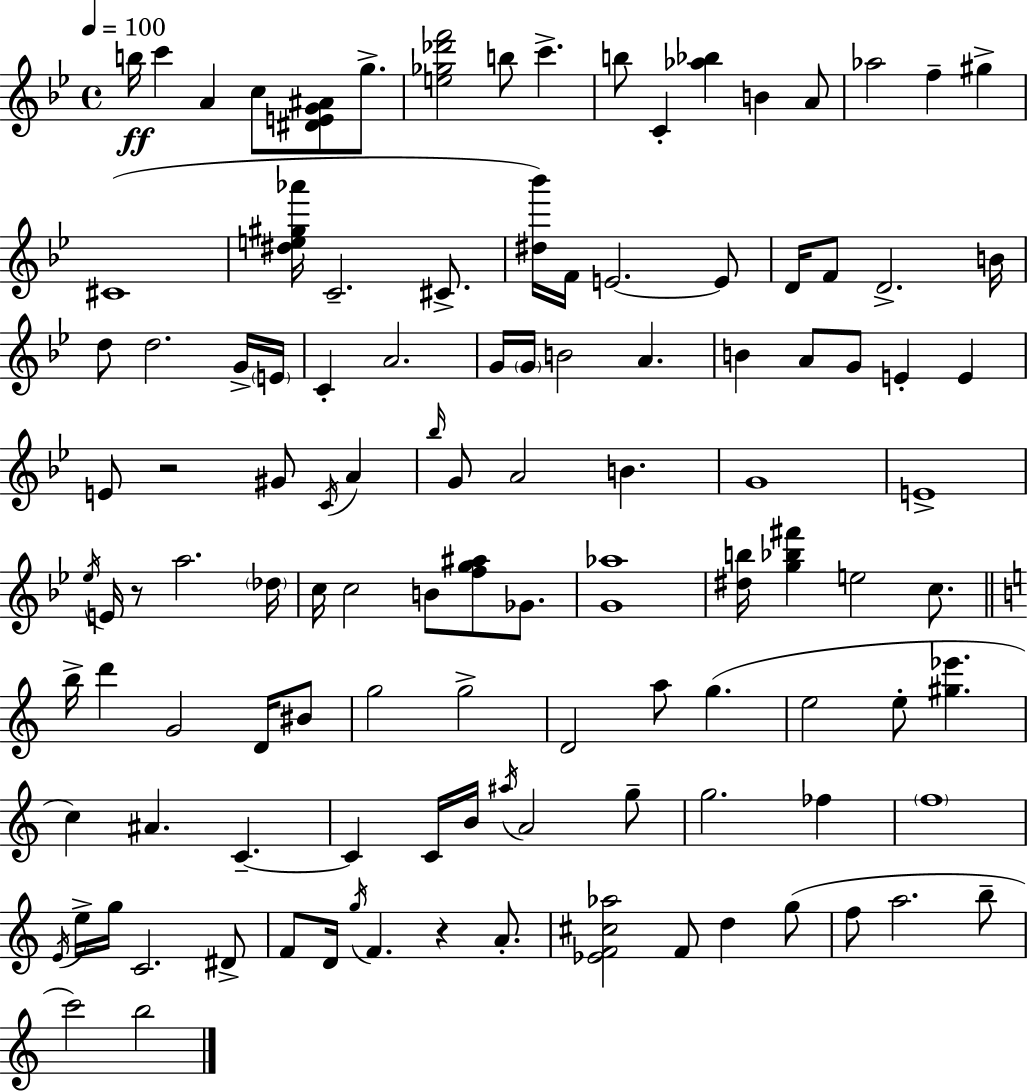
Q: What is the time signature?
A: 4/4